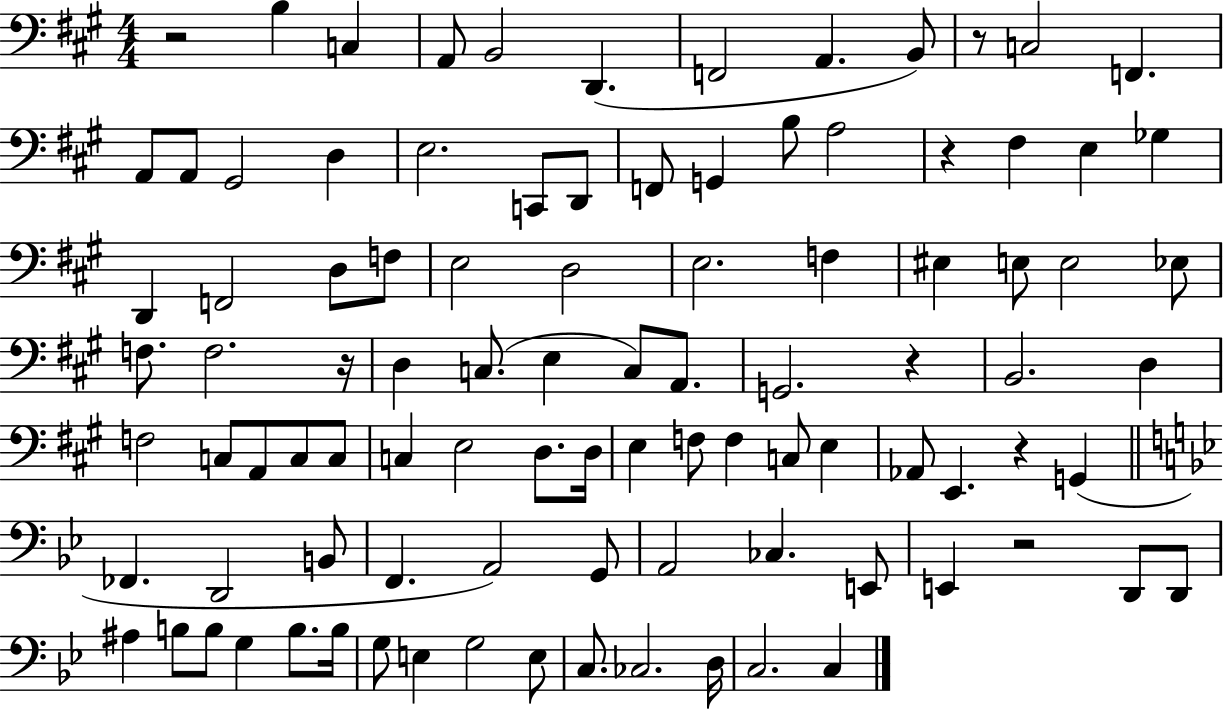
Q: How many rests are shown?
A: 7